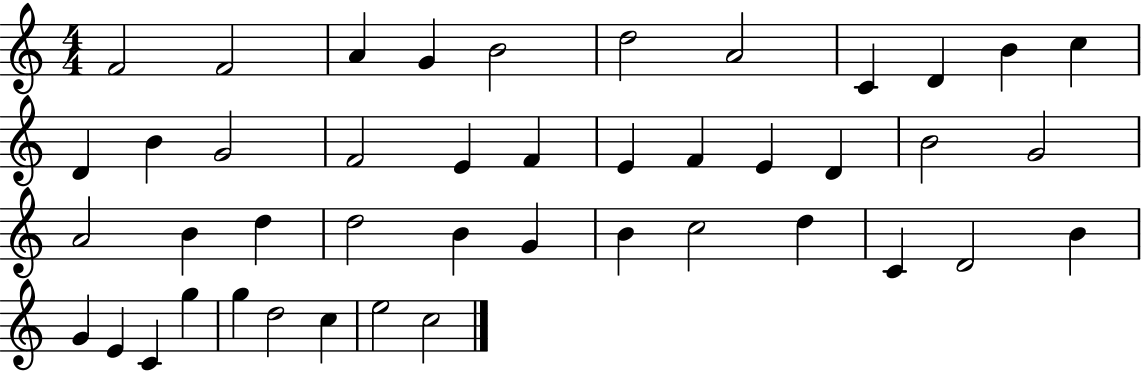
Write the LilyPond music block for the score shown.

{
  \clef treble
  \numericTimeSignature
  \time 4/4
  \key c \major
  f'2 f'2 | a'4 g'4 b'2 | d''2 a'2 | c'4 d'4 b'4 c''4 | \break d'4 b'4 g'2 | f'2 e'4 f'4 | e'4 f'4 e'4 d'4 | b'2 g'2 | \break a'2 b'4 d''4 | d''2 b'4 g'4 | b'4 c''2 d''4 | c'4 d'2 b'4 | \break g'4 e'4 c'4 g''4 | g''4 d''2 c''4 | e''2 c''2 | \bar "|."
}